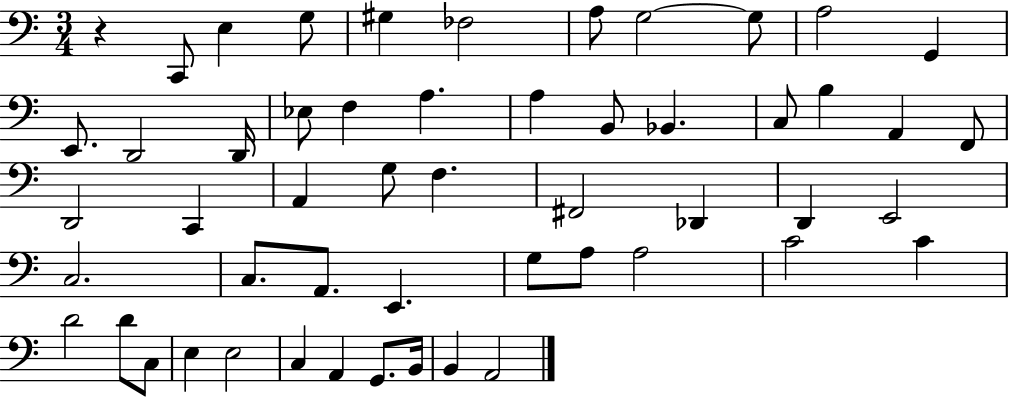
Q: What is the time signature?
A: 3/4